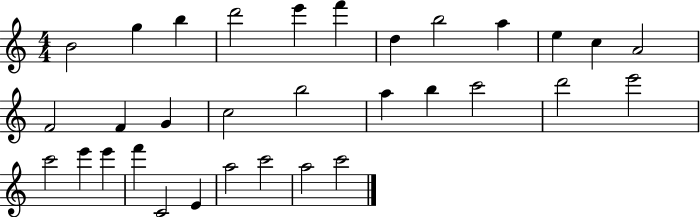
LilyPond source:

{
  \clef treble
  \numericTimeSignature
  \time 4/4
  \key c \major
  b'2 g''4 b''4 | d'''2 e'''4 f'''4 | d''4 b''2 a''4 | e''4 c''4 a'2 | \break f'2 f'4 g'4 | c''2 b''2 | a''4 b''4 c'''2 | d'''2 e'''2 | \break c'''2 e'''4 e'''4 | f'''4 c'2 e'4 | a''2 c'''2 | a''2 c'''2 | \break \bar "|."
}